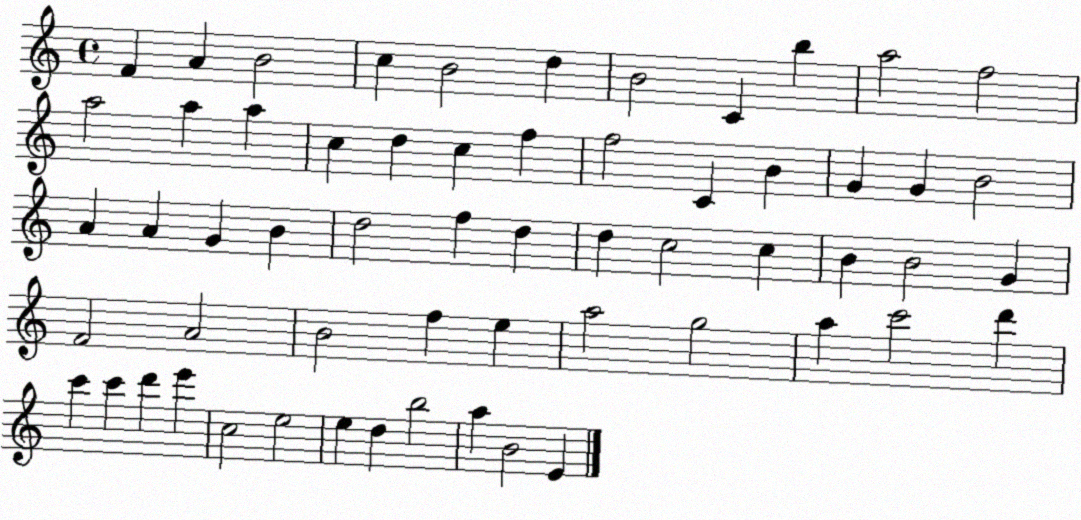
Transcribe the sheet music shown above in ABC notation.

X:1
T:
M:C
L:1/8
K:C
F2 A2 B4 | c2 B4 d2 | B4 C2 b2 | a4 f4 |
a4 a2 a2 | c2 d2 c2 f2 | f4 C2 B2 | G2 G2 B4 |
A2 A2 G2 B2 | d4 f2 d2 | d2 c4 c2 | B2 B4 G2 |
F4 A4 | B4 f2 e2 | a4 g4 | a2 c'4 d'2 |
c'2 c'2 d'2 e'2 | c4 e4 | e2 d2 b4 | a2 B4 E2 |]